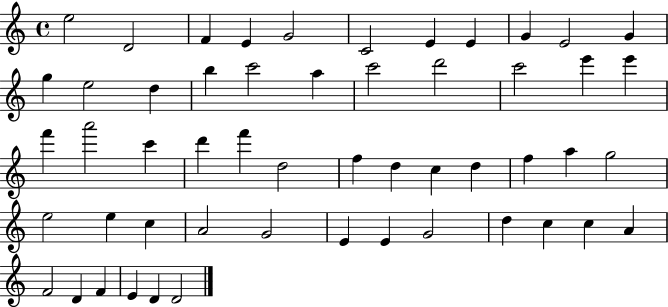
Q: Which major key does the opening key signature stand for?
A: C major